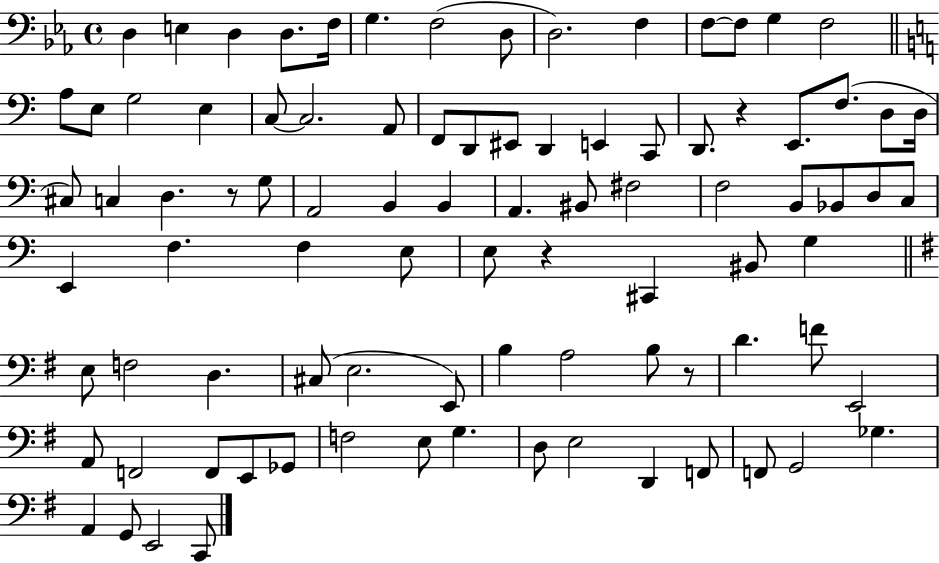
{
  \clef bass
  \time 4/4
  \defaultTimeSignature
  \key ees \major
  d4 e4 d4 d8. f16 | g4. f2( d8 | d2.) f4 | f8~ f8 g4 f2 | \break \bar "||" \break \key c \major a8 e8 g2 e4 | c8~ c2. a,8 | f,8 d,8 eis,8 d,4 e,4 c,8 | d,8. r4 e,8. f8.( d8 d16 | \break cis8) c4 d4. r8 g8 | a,2 b,4 b,4 | a,4. bis,8 fis2 | f2 b,8 bes,8 d8 c8 | \break e,4 f4. f4 e8 | e8 r4 cis,4 bis,8 g4 | \bar "||" \break \key e \minor e8 f2 d4. | cis8( e2. e,8) | b4 a2 b8 r8 | d'4. f'8 e,2 | \break a,8 f,2 f,8 e,8 ges,8 | f2 e8 g4. | d8 e2 d,4 f,8 | f,8 g,2 ges4. | \break a,4 g,8 e,2 c,8 | \bar "|."
}